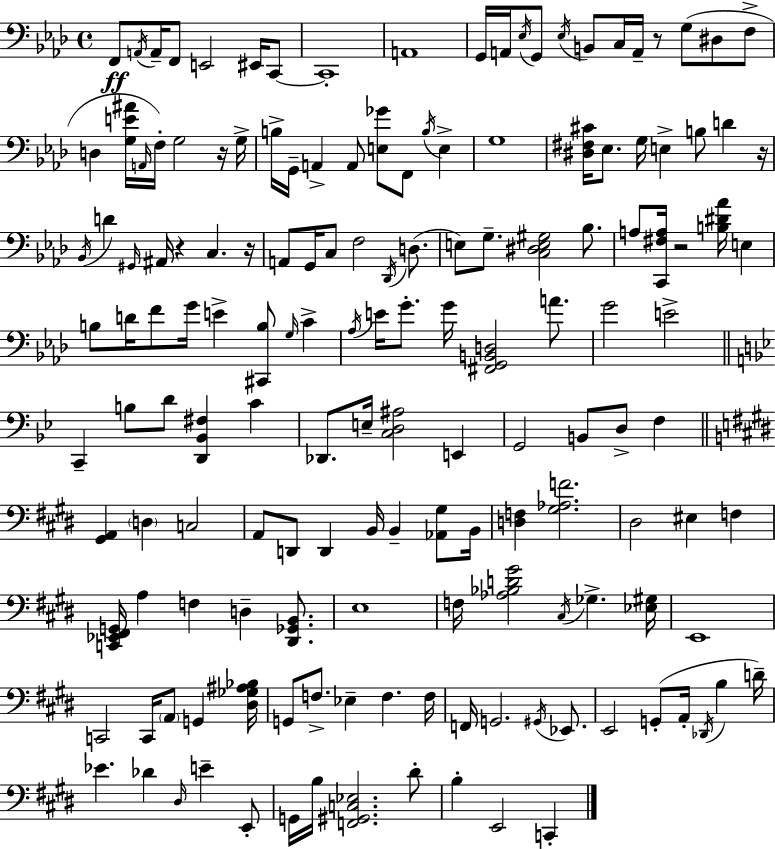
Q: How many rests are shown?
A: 6